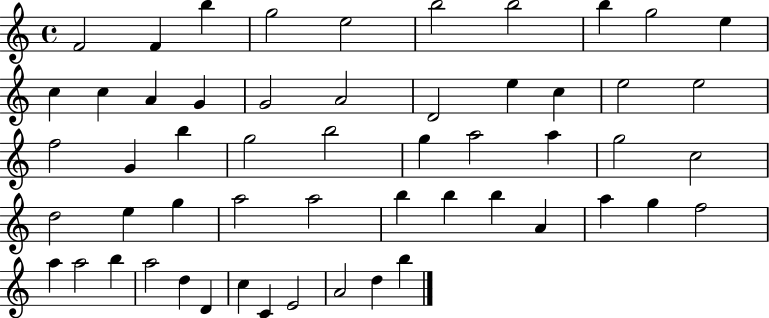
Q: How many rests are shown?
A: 0